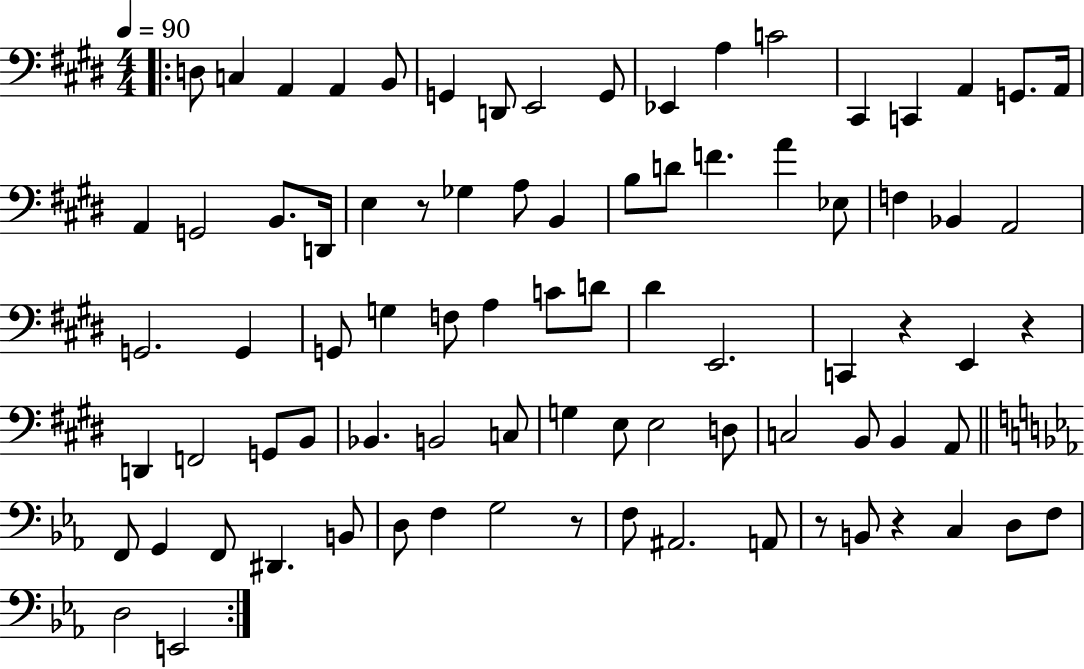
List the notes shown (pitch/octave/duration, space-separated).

D3/e C3/q A2/q A2/q B2/e G2/q D2/e E2/h G2/e Eb2/q A3/q C4/h C#2/q C2/q A2/q G2/e. A2/s A2/q G2/h B2/e. D2/s E3/q R/e Gb3/q A3/e B2/q B3/e D4/e F4/q. A4/q Eb3/e F3/q Bb2/q A2/h G2/h. G2/q G2/e G3/q F3/e A3/q C4/e D4/e D#4/q E2/h. C2/q R/q E2/q R/q D2/q F2/h G2/e B2/e Bb2/q. B2/h C3/e G3/q E3/e E3/h D3/e C3/h B2/e B2/q A2/e F2/e G2/q F2/e D#2/q. B2/e D3/e F3/q G3/h R/e F3/e A#2/h. A2/e R/e B2/e R/q C3/q D3/e F3/e D3/h E2/h